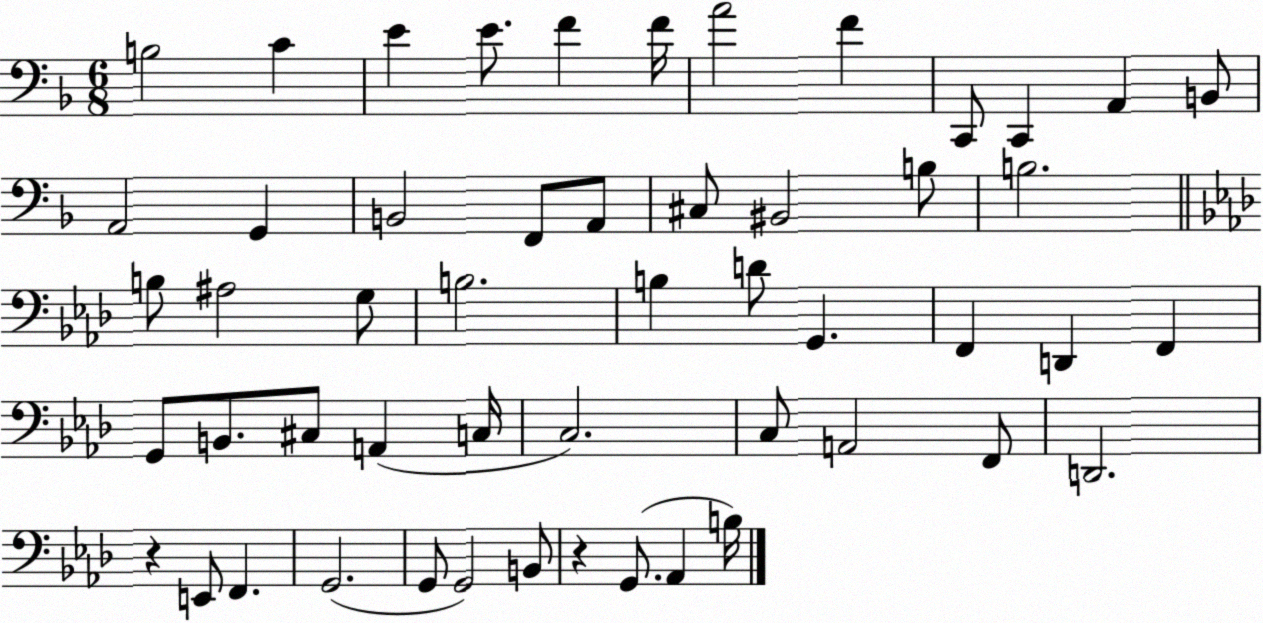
X:1
T:
M:6/8
L:1/8
K:F clef=bass
=B,4 C2 | E2 E3/2 F2 F/2 | A4 F2 | C,, C,,2 A,,2 =B,, |
A,,4 G,,2 | =B,,4 F,, A,, | ^C, ^B,,4 =B, | =B,6 ||
K:Ab clef=bass
=B, ^A,4 G, | =B,6 | =B,2 =D G,,3 | F,,2 =D,,2 F,,2 |
G,, =B,,3/2 ^C, (=A,,2 =C,/2 | C,6) | C, =A,,4 F,, | =D,,6 |
z2 =E,, F,,3 | (G,,6 | G,, G,,4) =B,, | z2 (G,,3/2 A,,2 =B,/2) |]